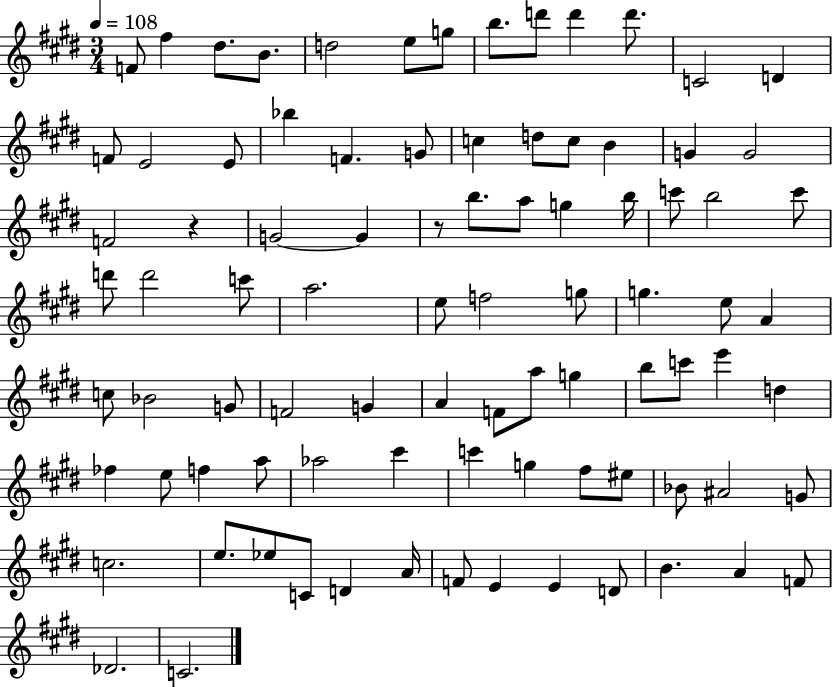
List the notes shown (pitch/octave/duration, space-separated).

F4/e F#5/q D#5/e. B4/e. D5/h E5/e G5/e B5/e. D6/e D6/q D6/e. C4/h D4/q F4/e E4/h E4/e Bb5/q F4/q. G4/e C5/q D5/e C5/e B4/q G4/q G4/h F4/h R/q G4/h G4/q R/e B5/e. A5/e G5/q B5/s C6/e B5/h C6/e D6/e D6/h C6/e A5/h. E5/e F5/h G5/e G5/q. E5/e A4/q C5/e Bb4/h G4/e F4/h G4/q A4/q F4/e A5/e G5/q B5/e C6/e E6/q D5/q Fb5/q E5/e F5/q A5/e Ab5/h C#6/q C6/q G5/q F#5/e E#5/e Bb4/e A#4/h G4/e C5/h. E5/e. Eb5/e C4/e D4/q A4/s F4/e E4/q E4/q D4/e B4/q. A4/q F4/e Db4/h. C4/h.